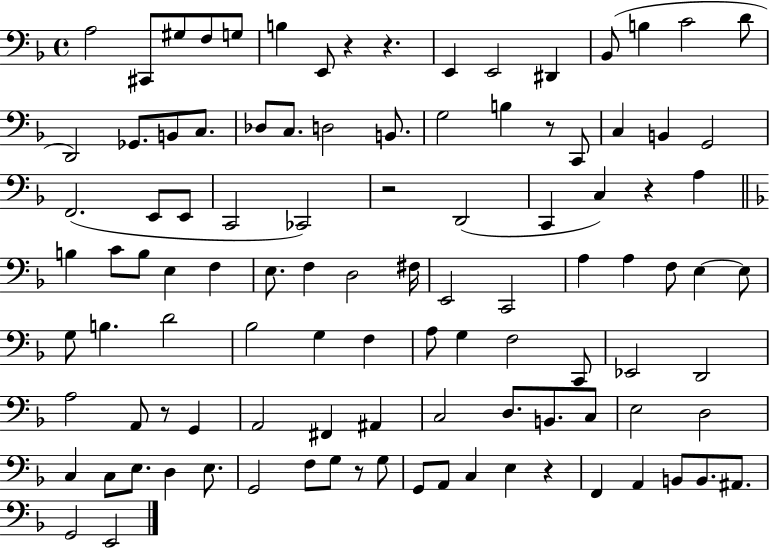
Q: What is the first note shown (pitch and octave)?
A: A3